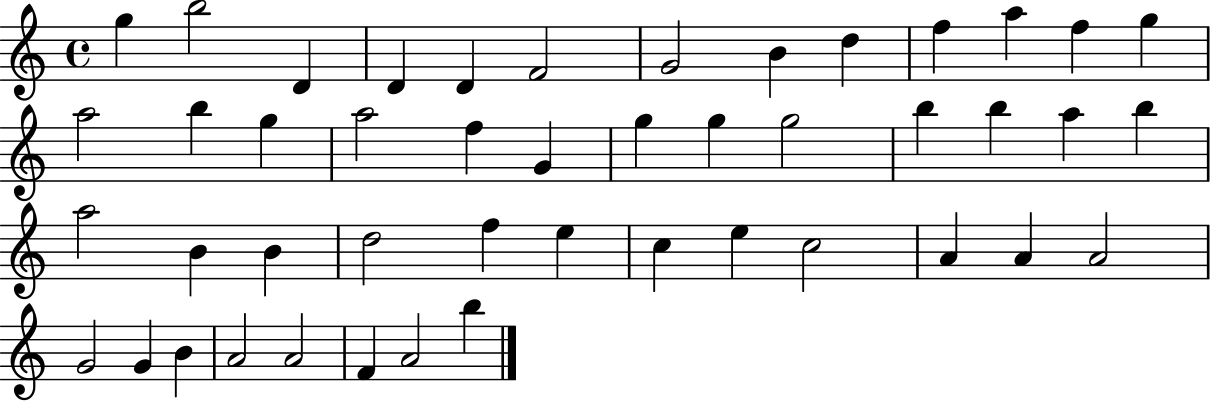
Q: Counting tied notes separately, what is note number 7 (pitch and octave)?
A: G4